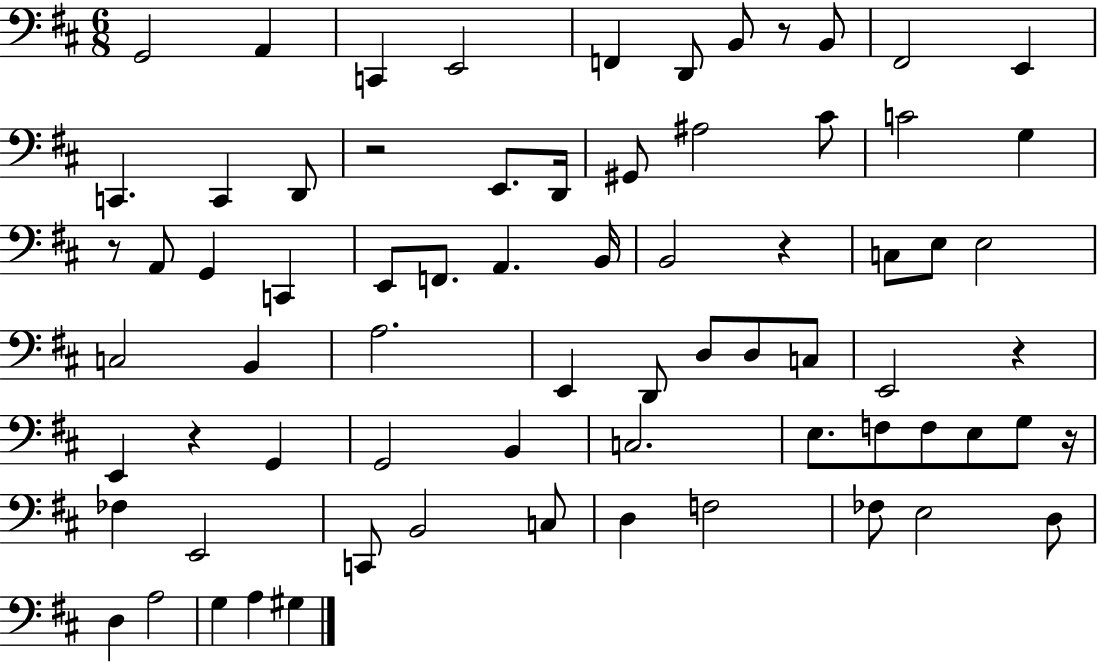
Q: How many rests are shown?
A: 7